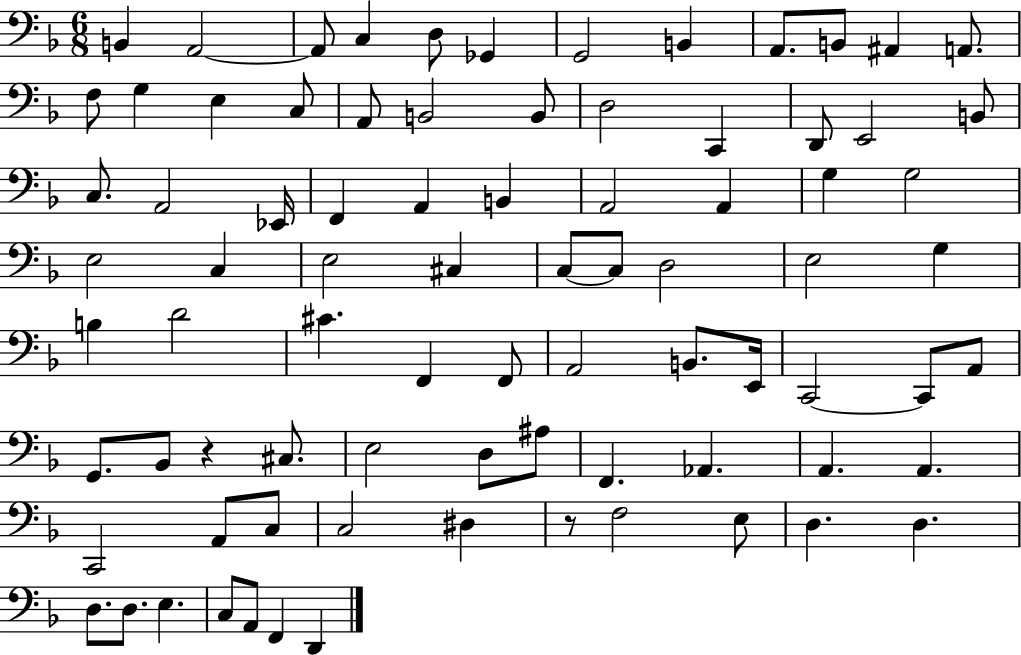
X:1
T:
M:6/8
L:1/8
K:F clef=bass
=B,,2 A,,4- | A,, C,2 D, _G,,2 | G,,4 =B,,2 | A,,3/2 =B,, ^A,,2 =A,,3/2 |
F, G,2 E,2 C, | A,, =B,,4 =B,, | D,4 C,,2 | D,, E,,4 =B,, |
C,3/2 A,,4 _E,,/2 | F,,2 A,,2 =B,,2 | A,,4 A,,2 | G,2 G,4 |
E,4 C,2 | E,4 ^C,2 | C,- C, D,4 | E,4 G,2 |
=B,2 D4 | ^C3 F,,2 F,, | A,,4 =B,,3/2 E,,/2 | C,,4- C,, A,, |
G,,3/2 B,, z2 ^C,3/2 | E,4 D, ^A, | F,,3 _A,,3 | A,,3 A,,3 |
C,,4 A,, C, | C,4 ^D,2 | z F,4 E, | D,3 D,3 |
D,3/2 D,3/2 E,3 | C, A,, F,,2 D,,2 |]